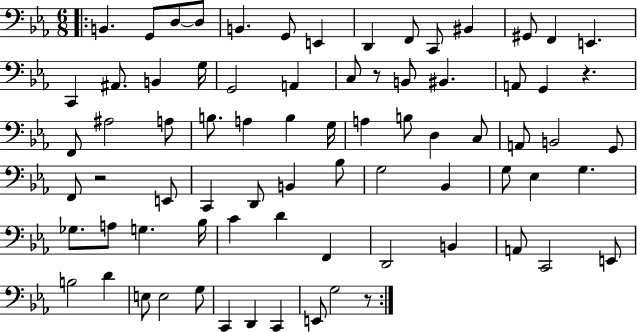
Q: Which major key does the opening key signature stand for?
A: Eb major